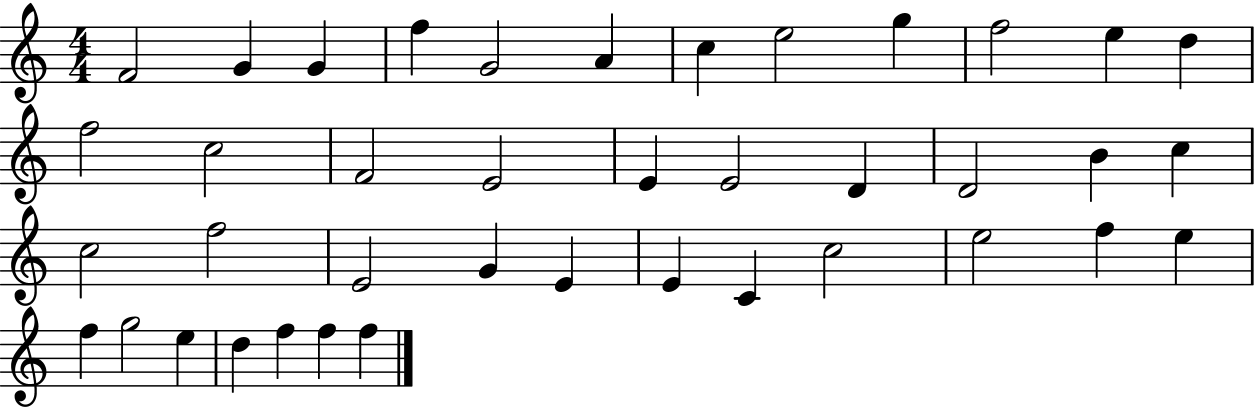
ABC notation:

X:1
T:
M:4/4
L:1/8
K:C
F4 G2 G2 | f2 G4 A2 | c2 e4 g2 | f4 e2 d2 |
f4 c4 | F4 E4 | E2 E4 D2 | D4 B2 c2 |
c4 f4 | E4 G2 E2 | E2 C2 c4 | e4 f2 e2 |
f2 g4 e2 | d2 f2 f2 f2 |]